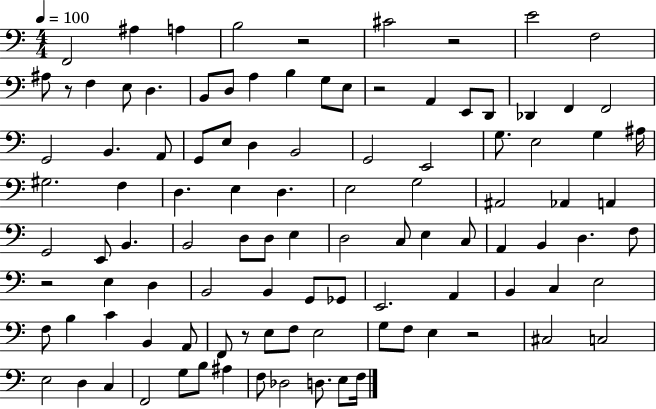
{
  \clef bass
  \numericTimeSignature
  \time 4/4
  \key c \major
  \tempo 4 = 100
  f,2 ais4 a4 | b2 r2 | cis'2 r2 | e'2 f2 | \break ais8 r8 f4 e8 d4. | b,8 d8 a4 b4 g8 e8 | r2 a,4 e,8 d,8 | des,4 f,4 f,2 | \break g,2 b,4. a,8 | g,8 e8 d4 b,2 | g,2 e,2 | g8. e2 g4 ais16 | \break gis2. f4 | d4. e4 d4. | e2 g2 | ais,2 aes,4 a,4 | \break g,2 e,8 b,4. | b,2 d8 d8 e4 | d2 c8 e4 c8 | a,4 b,4 d4. f8 | \break r2 e4 d4 | b,2 b,4 g,8 ges,8 | e,2. a,4 | b,4 c4 e2 | \break f8 b4 c'4 b,4 a,8 | f,8 r8 e8 f8 e2 | g8 f8 e4 r2 | cis2 c2 | \break e2 d4 c4 | f,2 g8 b8 ais4 | f8 des2 d8. e8 f16 | \bar "|."
}